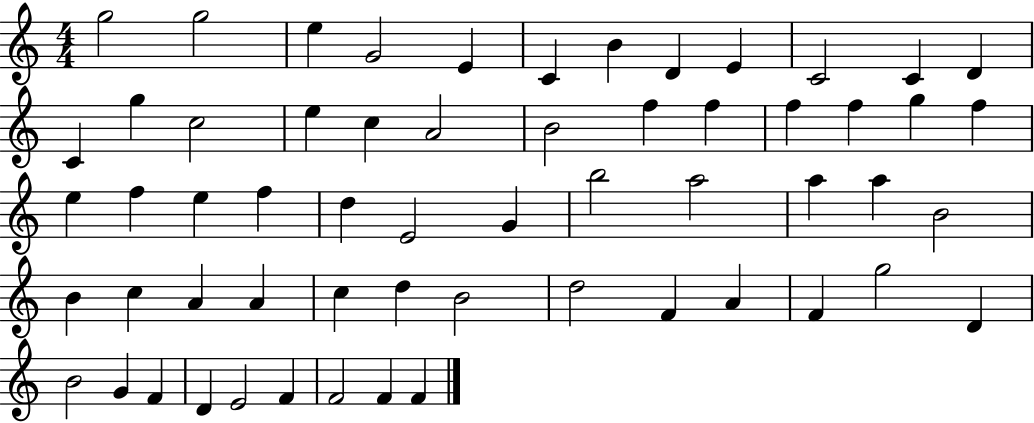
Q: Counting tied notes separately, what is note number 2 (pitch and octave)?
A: G5